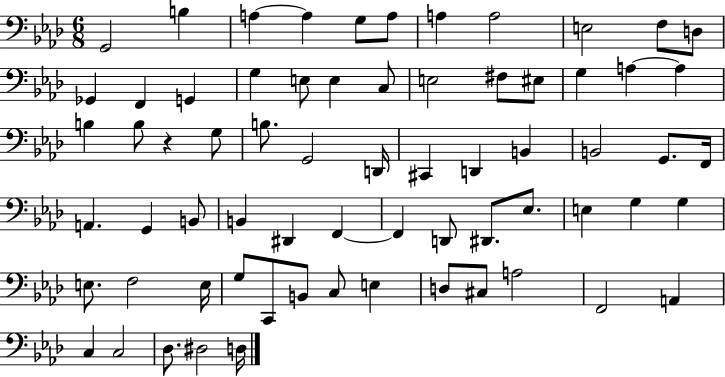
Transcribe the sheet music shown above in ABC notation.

X:1
T:
M:6/8
L:1/8
K:Ab clef=bass
G,,4 =B,2 | =A,2- =A,2 G, =A, | =A,2 =A,4 | =E,4 F, =D, |
_G,,2 F,,2 =G,,2 | G,2 =E, =E,2 C, | =E,4 ^F, ^E, | G,2 =A,2- =A,2 |
=B,2 =B, z2 G, | =B,3/2 G,,4 =D,,/2 | ^C,,2 =D,,2 =B,,2 | =B,,4 G,,3/2 F,,/2 |
=A,,3 G,,2 =B,, | =B,,2 ^D,,2 F,,2- | F,,2 =D,, ^D,,3/2 E,3/2 | =E,2 G,2 G,2 |
=E,3/2 F,4 =E,/2 | G, C,, =B,, C, =E,2 | =D, ^C, =A,4 | F,,4 =A,,2 |
C,2 C,4 | D,3/2 ^D,4 =D,/2 |]